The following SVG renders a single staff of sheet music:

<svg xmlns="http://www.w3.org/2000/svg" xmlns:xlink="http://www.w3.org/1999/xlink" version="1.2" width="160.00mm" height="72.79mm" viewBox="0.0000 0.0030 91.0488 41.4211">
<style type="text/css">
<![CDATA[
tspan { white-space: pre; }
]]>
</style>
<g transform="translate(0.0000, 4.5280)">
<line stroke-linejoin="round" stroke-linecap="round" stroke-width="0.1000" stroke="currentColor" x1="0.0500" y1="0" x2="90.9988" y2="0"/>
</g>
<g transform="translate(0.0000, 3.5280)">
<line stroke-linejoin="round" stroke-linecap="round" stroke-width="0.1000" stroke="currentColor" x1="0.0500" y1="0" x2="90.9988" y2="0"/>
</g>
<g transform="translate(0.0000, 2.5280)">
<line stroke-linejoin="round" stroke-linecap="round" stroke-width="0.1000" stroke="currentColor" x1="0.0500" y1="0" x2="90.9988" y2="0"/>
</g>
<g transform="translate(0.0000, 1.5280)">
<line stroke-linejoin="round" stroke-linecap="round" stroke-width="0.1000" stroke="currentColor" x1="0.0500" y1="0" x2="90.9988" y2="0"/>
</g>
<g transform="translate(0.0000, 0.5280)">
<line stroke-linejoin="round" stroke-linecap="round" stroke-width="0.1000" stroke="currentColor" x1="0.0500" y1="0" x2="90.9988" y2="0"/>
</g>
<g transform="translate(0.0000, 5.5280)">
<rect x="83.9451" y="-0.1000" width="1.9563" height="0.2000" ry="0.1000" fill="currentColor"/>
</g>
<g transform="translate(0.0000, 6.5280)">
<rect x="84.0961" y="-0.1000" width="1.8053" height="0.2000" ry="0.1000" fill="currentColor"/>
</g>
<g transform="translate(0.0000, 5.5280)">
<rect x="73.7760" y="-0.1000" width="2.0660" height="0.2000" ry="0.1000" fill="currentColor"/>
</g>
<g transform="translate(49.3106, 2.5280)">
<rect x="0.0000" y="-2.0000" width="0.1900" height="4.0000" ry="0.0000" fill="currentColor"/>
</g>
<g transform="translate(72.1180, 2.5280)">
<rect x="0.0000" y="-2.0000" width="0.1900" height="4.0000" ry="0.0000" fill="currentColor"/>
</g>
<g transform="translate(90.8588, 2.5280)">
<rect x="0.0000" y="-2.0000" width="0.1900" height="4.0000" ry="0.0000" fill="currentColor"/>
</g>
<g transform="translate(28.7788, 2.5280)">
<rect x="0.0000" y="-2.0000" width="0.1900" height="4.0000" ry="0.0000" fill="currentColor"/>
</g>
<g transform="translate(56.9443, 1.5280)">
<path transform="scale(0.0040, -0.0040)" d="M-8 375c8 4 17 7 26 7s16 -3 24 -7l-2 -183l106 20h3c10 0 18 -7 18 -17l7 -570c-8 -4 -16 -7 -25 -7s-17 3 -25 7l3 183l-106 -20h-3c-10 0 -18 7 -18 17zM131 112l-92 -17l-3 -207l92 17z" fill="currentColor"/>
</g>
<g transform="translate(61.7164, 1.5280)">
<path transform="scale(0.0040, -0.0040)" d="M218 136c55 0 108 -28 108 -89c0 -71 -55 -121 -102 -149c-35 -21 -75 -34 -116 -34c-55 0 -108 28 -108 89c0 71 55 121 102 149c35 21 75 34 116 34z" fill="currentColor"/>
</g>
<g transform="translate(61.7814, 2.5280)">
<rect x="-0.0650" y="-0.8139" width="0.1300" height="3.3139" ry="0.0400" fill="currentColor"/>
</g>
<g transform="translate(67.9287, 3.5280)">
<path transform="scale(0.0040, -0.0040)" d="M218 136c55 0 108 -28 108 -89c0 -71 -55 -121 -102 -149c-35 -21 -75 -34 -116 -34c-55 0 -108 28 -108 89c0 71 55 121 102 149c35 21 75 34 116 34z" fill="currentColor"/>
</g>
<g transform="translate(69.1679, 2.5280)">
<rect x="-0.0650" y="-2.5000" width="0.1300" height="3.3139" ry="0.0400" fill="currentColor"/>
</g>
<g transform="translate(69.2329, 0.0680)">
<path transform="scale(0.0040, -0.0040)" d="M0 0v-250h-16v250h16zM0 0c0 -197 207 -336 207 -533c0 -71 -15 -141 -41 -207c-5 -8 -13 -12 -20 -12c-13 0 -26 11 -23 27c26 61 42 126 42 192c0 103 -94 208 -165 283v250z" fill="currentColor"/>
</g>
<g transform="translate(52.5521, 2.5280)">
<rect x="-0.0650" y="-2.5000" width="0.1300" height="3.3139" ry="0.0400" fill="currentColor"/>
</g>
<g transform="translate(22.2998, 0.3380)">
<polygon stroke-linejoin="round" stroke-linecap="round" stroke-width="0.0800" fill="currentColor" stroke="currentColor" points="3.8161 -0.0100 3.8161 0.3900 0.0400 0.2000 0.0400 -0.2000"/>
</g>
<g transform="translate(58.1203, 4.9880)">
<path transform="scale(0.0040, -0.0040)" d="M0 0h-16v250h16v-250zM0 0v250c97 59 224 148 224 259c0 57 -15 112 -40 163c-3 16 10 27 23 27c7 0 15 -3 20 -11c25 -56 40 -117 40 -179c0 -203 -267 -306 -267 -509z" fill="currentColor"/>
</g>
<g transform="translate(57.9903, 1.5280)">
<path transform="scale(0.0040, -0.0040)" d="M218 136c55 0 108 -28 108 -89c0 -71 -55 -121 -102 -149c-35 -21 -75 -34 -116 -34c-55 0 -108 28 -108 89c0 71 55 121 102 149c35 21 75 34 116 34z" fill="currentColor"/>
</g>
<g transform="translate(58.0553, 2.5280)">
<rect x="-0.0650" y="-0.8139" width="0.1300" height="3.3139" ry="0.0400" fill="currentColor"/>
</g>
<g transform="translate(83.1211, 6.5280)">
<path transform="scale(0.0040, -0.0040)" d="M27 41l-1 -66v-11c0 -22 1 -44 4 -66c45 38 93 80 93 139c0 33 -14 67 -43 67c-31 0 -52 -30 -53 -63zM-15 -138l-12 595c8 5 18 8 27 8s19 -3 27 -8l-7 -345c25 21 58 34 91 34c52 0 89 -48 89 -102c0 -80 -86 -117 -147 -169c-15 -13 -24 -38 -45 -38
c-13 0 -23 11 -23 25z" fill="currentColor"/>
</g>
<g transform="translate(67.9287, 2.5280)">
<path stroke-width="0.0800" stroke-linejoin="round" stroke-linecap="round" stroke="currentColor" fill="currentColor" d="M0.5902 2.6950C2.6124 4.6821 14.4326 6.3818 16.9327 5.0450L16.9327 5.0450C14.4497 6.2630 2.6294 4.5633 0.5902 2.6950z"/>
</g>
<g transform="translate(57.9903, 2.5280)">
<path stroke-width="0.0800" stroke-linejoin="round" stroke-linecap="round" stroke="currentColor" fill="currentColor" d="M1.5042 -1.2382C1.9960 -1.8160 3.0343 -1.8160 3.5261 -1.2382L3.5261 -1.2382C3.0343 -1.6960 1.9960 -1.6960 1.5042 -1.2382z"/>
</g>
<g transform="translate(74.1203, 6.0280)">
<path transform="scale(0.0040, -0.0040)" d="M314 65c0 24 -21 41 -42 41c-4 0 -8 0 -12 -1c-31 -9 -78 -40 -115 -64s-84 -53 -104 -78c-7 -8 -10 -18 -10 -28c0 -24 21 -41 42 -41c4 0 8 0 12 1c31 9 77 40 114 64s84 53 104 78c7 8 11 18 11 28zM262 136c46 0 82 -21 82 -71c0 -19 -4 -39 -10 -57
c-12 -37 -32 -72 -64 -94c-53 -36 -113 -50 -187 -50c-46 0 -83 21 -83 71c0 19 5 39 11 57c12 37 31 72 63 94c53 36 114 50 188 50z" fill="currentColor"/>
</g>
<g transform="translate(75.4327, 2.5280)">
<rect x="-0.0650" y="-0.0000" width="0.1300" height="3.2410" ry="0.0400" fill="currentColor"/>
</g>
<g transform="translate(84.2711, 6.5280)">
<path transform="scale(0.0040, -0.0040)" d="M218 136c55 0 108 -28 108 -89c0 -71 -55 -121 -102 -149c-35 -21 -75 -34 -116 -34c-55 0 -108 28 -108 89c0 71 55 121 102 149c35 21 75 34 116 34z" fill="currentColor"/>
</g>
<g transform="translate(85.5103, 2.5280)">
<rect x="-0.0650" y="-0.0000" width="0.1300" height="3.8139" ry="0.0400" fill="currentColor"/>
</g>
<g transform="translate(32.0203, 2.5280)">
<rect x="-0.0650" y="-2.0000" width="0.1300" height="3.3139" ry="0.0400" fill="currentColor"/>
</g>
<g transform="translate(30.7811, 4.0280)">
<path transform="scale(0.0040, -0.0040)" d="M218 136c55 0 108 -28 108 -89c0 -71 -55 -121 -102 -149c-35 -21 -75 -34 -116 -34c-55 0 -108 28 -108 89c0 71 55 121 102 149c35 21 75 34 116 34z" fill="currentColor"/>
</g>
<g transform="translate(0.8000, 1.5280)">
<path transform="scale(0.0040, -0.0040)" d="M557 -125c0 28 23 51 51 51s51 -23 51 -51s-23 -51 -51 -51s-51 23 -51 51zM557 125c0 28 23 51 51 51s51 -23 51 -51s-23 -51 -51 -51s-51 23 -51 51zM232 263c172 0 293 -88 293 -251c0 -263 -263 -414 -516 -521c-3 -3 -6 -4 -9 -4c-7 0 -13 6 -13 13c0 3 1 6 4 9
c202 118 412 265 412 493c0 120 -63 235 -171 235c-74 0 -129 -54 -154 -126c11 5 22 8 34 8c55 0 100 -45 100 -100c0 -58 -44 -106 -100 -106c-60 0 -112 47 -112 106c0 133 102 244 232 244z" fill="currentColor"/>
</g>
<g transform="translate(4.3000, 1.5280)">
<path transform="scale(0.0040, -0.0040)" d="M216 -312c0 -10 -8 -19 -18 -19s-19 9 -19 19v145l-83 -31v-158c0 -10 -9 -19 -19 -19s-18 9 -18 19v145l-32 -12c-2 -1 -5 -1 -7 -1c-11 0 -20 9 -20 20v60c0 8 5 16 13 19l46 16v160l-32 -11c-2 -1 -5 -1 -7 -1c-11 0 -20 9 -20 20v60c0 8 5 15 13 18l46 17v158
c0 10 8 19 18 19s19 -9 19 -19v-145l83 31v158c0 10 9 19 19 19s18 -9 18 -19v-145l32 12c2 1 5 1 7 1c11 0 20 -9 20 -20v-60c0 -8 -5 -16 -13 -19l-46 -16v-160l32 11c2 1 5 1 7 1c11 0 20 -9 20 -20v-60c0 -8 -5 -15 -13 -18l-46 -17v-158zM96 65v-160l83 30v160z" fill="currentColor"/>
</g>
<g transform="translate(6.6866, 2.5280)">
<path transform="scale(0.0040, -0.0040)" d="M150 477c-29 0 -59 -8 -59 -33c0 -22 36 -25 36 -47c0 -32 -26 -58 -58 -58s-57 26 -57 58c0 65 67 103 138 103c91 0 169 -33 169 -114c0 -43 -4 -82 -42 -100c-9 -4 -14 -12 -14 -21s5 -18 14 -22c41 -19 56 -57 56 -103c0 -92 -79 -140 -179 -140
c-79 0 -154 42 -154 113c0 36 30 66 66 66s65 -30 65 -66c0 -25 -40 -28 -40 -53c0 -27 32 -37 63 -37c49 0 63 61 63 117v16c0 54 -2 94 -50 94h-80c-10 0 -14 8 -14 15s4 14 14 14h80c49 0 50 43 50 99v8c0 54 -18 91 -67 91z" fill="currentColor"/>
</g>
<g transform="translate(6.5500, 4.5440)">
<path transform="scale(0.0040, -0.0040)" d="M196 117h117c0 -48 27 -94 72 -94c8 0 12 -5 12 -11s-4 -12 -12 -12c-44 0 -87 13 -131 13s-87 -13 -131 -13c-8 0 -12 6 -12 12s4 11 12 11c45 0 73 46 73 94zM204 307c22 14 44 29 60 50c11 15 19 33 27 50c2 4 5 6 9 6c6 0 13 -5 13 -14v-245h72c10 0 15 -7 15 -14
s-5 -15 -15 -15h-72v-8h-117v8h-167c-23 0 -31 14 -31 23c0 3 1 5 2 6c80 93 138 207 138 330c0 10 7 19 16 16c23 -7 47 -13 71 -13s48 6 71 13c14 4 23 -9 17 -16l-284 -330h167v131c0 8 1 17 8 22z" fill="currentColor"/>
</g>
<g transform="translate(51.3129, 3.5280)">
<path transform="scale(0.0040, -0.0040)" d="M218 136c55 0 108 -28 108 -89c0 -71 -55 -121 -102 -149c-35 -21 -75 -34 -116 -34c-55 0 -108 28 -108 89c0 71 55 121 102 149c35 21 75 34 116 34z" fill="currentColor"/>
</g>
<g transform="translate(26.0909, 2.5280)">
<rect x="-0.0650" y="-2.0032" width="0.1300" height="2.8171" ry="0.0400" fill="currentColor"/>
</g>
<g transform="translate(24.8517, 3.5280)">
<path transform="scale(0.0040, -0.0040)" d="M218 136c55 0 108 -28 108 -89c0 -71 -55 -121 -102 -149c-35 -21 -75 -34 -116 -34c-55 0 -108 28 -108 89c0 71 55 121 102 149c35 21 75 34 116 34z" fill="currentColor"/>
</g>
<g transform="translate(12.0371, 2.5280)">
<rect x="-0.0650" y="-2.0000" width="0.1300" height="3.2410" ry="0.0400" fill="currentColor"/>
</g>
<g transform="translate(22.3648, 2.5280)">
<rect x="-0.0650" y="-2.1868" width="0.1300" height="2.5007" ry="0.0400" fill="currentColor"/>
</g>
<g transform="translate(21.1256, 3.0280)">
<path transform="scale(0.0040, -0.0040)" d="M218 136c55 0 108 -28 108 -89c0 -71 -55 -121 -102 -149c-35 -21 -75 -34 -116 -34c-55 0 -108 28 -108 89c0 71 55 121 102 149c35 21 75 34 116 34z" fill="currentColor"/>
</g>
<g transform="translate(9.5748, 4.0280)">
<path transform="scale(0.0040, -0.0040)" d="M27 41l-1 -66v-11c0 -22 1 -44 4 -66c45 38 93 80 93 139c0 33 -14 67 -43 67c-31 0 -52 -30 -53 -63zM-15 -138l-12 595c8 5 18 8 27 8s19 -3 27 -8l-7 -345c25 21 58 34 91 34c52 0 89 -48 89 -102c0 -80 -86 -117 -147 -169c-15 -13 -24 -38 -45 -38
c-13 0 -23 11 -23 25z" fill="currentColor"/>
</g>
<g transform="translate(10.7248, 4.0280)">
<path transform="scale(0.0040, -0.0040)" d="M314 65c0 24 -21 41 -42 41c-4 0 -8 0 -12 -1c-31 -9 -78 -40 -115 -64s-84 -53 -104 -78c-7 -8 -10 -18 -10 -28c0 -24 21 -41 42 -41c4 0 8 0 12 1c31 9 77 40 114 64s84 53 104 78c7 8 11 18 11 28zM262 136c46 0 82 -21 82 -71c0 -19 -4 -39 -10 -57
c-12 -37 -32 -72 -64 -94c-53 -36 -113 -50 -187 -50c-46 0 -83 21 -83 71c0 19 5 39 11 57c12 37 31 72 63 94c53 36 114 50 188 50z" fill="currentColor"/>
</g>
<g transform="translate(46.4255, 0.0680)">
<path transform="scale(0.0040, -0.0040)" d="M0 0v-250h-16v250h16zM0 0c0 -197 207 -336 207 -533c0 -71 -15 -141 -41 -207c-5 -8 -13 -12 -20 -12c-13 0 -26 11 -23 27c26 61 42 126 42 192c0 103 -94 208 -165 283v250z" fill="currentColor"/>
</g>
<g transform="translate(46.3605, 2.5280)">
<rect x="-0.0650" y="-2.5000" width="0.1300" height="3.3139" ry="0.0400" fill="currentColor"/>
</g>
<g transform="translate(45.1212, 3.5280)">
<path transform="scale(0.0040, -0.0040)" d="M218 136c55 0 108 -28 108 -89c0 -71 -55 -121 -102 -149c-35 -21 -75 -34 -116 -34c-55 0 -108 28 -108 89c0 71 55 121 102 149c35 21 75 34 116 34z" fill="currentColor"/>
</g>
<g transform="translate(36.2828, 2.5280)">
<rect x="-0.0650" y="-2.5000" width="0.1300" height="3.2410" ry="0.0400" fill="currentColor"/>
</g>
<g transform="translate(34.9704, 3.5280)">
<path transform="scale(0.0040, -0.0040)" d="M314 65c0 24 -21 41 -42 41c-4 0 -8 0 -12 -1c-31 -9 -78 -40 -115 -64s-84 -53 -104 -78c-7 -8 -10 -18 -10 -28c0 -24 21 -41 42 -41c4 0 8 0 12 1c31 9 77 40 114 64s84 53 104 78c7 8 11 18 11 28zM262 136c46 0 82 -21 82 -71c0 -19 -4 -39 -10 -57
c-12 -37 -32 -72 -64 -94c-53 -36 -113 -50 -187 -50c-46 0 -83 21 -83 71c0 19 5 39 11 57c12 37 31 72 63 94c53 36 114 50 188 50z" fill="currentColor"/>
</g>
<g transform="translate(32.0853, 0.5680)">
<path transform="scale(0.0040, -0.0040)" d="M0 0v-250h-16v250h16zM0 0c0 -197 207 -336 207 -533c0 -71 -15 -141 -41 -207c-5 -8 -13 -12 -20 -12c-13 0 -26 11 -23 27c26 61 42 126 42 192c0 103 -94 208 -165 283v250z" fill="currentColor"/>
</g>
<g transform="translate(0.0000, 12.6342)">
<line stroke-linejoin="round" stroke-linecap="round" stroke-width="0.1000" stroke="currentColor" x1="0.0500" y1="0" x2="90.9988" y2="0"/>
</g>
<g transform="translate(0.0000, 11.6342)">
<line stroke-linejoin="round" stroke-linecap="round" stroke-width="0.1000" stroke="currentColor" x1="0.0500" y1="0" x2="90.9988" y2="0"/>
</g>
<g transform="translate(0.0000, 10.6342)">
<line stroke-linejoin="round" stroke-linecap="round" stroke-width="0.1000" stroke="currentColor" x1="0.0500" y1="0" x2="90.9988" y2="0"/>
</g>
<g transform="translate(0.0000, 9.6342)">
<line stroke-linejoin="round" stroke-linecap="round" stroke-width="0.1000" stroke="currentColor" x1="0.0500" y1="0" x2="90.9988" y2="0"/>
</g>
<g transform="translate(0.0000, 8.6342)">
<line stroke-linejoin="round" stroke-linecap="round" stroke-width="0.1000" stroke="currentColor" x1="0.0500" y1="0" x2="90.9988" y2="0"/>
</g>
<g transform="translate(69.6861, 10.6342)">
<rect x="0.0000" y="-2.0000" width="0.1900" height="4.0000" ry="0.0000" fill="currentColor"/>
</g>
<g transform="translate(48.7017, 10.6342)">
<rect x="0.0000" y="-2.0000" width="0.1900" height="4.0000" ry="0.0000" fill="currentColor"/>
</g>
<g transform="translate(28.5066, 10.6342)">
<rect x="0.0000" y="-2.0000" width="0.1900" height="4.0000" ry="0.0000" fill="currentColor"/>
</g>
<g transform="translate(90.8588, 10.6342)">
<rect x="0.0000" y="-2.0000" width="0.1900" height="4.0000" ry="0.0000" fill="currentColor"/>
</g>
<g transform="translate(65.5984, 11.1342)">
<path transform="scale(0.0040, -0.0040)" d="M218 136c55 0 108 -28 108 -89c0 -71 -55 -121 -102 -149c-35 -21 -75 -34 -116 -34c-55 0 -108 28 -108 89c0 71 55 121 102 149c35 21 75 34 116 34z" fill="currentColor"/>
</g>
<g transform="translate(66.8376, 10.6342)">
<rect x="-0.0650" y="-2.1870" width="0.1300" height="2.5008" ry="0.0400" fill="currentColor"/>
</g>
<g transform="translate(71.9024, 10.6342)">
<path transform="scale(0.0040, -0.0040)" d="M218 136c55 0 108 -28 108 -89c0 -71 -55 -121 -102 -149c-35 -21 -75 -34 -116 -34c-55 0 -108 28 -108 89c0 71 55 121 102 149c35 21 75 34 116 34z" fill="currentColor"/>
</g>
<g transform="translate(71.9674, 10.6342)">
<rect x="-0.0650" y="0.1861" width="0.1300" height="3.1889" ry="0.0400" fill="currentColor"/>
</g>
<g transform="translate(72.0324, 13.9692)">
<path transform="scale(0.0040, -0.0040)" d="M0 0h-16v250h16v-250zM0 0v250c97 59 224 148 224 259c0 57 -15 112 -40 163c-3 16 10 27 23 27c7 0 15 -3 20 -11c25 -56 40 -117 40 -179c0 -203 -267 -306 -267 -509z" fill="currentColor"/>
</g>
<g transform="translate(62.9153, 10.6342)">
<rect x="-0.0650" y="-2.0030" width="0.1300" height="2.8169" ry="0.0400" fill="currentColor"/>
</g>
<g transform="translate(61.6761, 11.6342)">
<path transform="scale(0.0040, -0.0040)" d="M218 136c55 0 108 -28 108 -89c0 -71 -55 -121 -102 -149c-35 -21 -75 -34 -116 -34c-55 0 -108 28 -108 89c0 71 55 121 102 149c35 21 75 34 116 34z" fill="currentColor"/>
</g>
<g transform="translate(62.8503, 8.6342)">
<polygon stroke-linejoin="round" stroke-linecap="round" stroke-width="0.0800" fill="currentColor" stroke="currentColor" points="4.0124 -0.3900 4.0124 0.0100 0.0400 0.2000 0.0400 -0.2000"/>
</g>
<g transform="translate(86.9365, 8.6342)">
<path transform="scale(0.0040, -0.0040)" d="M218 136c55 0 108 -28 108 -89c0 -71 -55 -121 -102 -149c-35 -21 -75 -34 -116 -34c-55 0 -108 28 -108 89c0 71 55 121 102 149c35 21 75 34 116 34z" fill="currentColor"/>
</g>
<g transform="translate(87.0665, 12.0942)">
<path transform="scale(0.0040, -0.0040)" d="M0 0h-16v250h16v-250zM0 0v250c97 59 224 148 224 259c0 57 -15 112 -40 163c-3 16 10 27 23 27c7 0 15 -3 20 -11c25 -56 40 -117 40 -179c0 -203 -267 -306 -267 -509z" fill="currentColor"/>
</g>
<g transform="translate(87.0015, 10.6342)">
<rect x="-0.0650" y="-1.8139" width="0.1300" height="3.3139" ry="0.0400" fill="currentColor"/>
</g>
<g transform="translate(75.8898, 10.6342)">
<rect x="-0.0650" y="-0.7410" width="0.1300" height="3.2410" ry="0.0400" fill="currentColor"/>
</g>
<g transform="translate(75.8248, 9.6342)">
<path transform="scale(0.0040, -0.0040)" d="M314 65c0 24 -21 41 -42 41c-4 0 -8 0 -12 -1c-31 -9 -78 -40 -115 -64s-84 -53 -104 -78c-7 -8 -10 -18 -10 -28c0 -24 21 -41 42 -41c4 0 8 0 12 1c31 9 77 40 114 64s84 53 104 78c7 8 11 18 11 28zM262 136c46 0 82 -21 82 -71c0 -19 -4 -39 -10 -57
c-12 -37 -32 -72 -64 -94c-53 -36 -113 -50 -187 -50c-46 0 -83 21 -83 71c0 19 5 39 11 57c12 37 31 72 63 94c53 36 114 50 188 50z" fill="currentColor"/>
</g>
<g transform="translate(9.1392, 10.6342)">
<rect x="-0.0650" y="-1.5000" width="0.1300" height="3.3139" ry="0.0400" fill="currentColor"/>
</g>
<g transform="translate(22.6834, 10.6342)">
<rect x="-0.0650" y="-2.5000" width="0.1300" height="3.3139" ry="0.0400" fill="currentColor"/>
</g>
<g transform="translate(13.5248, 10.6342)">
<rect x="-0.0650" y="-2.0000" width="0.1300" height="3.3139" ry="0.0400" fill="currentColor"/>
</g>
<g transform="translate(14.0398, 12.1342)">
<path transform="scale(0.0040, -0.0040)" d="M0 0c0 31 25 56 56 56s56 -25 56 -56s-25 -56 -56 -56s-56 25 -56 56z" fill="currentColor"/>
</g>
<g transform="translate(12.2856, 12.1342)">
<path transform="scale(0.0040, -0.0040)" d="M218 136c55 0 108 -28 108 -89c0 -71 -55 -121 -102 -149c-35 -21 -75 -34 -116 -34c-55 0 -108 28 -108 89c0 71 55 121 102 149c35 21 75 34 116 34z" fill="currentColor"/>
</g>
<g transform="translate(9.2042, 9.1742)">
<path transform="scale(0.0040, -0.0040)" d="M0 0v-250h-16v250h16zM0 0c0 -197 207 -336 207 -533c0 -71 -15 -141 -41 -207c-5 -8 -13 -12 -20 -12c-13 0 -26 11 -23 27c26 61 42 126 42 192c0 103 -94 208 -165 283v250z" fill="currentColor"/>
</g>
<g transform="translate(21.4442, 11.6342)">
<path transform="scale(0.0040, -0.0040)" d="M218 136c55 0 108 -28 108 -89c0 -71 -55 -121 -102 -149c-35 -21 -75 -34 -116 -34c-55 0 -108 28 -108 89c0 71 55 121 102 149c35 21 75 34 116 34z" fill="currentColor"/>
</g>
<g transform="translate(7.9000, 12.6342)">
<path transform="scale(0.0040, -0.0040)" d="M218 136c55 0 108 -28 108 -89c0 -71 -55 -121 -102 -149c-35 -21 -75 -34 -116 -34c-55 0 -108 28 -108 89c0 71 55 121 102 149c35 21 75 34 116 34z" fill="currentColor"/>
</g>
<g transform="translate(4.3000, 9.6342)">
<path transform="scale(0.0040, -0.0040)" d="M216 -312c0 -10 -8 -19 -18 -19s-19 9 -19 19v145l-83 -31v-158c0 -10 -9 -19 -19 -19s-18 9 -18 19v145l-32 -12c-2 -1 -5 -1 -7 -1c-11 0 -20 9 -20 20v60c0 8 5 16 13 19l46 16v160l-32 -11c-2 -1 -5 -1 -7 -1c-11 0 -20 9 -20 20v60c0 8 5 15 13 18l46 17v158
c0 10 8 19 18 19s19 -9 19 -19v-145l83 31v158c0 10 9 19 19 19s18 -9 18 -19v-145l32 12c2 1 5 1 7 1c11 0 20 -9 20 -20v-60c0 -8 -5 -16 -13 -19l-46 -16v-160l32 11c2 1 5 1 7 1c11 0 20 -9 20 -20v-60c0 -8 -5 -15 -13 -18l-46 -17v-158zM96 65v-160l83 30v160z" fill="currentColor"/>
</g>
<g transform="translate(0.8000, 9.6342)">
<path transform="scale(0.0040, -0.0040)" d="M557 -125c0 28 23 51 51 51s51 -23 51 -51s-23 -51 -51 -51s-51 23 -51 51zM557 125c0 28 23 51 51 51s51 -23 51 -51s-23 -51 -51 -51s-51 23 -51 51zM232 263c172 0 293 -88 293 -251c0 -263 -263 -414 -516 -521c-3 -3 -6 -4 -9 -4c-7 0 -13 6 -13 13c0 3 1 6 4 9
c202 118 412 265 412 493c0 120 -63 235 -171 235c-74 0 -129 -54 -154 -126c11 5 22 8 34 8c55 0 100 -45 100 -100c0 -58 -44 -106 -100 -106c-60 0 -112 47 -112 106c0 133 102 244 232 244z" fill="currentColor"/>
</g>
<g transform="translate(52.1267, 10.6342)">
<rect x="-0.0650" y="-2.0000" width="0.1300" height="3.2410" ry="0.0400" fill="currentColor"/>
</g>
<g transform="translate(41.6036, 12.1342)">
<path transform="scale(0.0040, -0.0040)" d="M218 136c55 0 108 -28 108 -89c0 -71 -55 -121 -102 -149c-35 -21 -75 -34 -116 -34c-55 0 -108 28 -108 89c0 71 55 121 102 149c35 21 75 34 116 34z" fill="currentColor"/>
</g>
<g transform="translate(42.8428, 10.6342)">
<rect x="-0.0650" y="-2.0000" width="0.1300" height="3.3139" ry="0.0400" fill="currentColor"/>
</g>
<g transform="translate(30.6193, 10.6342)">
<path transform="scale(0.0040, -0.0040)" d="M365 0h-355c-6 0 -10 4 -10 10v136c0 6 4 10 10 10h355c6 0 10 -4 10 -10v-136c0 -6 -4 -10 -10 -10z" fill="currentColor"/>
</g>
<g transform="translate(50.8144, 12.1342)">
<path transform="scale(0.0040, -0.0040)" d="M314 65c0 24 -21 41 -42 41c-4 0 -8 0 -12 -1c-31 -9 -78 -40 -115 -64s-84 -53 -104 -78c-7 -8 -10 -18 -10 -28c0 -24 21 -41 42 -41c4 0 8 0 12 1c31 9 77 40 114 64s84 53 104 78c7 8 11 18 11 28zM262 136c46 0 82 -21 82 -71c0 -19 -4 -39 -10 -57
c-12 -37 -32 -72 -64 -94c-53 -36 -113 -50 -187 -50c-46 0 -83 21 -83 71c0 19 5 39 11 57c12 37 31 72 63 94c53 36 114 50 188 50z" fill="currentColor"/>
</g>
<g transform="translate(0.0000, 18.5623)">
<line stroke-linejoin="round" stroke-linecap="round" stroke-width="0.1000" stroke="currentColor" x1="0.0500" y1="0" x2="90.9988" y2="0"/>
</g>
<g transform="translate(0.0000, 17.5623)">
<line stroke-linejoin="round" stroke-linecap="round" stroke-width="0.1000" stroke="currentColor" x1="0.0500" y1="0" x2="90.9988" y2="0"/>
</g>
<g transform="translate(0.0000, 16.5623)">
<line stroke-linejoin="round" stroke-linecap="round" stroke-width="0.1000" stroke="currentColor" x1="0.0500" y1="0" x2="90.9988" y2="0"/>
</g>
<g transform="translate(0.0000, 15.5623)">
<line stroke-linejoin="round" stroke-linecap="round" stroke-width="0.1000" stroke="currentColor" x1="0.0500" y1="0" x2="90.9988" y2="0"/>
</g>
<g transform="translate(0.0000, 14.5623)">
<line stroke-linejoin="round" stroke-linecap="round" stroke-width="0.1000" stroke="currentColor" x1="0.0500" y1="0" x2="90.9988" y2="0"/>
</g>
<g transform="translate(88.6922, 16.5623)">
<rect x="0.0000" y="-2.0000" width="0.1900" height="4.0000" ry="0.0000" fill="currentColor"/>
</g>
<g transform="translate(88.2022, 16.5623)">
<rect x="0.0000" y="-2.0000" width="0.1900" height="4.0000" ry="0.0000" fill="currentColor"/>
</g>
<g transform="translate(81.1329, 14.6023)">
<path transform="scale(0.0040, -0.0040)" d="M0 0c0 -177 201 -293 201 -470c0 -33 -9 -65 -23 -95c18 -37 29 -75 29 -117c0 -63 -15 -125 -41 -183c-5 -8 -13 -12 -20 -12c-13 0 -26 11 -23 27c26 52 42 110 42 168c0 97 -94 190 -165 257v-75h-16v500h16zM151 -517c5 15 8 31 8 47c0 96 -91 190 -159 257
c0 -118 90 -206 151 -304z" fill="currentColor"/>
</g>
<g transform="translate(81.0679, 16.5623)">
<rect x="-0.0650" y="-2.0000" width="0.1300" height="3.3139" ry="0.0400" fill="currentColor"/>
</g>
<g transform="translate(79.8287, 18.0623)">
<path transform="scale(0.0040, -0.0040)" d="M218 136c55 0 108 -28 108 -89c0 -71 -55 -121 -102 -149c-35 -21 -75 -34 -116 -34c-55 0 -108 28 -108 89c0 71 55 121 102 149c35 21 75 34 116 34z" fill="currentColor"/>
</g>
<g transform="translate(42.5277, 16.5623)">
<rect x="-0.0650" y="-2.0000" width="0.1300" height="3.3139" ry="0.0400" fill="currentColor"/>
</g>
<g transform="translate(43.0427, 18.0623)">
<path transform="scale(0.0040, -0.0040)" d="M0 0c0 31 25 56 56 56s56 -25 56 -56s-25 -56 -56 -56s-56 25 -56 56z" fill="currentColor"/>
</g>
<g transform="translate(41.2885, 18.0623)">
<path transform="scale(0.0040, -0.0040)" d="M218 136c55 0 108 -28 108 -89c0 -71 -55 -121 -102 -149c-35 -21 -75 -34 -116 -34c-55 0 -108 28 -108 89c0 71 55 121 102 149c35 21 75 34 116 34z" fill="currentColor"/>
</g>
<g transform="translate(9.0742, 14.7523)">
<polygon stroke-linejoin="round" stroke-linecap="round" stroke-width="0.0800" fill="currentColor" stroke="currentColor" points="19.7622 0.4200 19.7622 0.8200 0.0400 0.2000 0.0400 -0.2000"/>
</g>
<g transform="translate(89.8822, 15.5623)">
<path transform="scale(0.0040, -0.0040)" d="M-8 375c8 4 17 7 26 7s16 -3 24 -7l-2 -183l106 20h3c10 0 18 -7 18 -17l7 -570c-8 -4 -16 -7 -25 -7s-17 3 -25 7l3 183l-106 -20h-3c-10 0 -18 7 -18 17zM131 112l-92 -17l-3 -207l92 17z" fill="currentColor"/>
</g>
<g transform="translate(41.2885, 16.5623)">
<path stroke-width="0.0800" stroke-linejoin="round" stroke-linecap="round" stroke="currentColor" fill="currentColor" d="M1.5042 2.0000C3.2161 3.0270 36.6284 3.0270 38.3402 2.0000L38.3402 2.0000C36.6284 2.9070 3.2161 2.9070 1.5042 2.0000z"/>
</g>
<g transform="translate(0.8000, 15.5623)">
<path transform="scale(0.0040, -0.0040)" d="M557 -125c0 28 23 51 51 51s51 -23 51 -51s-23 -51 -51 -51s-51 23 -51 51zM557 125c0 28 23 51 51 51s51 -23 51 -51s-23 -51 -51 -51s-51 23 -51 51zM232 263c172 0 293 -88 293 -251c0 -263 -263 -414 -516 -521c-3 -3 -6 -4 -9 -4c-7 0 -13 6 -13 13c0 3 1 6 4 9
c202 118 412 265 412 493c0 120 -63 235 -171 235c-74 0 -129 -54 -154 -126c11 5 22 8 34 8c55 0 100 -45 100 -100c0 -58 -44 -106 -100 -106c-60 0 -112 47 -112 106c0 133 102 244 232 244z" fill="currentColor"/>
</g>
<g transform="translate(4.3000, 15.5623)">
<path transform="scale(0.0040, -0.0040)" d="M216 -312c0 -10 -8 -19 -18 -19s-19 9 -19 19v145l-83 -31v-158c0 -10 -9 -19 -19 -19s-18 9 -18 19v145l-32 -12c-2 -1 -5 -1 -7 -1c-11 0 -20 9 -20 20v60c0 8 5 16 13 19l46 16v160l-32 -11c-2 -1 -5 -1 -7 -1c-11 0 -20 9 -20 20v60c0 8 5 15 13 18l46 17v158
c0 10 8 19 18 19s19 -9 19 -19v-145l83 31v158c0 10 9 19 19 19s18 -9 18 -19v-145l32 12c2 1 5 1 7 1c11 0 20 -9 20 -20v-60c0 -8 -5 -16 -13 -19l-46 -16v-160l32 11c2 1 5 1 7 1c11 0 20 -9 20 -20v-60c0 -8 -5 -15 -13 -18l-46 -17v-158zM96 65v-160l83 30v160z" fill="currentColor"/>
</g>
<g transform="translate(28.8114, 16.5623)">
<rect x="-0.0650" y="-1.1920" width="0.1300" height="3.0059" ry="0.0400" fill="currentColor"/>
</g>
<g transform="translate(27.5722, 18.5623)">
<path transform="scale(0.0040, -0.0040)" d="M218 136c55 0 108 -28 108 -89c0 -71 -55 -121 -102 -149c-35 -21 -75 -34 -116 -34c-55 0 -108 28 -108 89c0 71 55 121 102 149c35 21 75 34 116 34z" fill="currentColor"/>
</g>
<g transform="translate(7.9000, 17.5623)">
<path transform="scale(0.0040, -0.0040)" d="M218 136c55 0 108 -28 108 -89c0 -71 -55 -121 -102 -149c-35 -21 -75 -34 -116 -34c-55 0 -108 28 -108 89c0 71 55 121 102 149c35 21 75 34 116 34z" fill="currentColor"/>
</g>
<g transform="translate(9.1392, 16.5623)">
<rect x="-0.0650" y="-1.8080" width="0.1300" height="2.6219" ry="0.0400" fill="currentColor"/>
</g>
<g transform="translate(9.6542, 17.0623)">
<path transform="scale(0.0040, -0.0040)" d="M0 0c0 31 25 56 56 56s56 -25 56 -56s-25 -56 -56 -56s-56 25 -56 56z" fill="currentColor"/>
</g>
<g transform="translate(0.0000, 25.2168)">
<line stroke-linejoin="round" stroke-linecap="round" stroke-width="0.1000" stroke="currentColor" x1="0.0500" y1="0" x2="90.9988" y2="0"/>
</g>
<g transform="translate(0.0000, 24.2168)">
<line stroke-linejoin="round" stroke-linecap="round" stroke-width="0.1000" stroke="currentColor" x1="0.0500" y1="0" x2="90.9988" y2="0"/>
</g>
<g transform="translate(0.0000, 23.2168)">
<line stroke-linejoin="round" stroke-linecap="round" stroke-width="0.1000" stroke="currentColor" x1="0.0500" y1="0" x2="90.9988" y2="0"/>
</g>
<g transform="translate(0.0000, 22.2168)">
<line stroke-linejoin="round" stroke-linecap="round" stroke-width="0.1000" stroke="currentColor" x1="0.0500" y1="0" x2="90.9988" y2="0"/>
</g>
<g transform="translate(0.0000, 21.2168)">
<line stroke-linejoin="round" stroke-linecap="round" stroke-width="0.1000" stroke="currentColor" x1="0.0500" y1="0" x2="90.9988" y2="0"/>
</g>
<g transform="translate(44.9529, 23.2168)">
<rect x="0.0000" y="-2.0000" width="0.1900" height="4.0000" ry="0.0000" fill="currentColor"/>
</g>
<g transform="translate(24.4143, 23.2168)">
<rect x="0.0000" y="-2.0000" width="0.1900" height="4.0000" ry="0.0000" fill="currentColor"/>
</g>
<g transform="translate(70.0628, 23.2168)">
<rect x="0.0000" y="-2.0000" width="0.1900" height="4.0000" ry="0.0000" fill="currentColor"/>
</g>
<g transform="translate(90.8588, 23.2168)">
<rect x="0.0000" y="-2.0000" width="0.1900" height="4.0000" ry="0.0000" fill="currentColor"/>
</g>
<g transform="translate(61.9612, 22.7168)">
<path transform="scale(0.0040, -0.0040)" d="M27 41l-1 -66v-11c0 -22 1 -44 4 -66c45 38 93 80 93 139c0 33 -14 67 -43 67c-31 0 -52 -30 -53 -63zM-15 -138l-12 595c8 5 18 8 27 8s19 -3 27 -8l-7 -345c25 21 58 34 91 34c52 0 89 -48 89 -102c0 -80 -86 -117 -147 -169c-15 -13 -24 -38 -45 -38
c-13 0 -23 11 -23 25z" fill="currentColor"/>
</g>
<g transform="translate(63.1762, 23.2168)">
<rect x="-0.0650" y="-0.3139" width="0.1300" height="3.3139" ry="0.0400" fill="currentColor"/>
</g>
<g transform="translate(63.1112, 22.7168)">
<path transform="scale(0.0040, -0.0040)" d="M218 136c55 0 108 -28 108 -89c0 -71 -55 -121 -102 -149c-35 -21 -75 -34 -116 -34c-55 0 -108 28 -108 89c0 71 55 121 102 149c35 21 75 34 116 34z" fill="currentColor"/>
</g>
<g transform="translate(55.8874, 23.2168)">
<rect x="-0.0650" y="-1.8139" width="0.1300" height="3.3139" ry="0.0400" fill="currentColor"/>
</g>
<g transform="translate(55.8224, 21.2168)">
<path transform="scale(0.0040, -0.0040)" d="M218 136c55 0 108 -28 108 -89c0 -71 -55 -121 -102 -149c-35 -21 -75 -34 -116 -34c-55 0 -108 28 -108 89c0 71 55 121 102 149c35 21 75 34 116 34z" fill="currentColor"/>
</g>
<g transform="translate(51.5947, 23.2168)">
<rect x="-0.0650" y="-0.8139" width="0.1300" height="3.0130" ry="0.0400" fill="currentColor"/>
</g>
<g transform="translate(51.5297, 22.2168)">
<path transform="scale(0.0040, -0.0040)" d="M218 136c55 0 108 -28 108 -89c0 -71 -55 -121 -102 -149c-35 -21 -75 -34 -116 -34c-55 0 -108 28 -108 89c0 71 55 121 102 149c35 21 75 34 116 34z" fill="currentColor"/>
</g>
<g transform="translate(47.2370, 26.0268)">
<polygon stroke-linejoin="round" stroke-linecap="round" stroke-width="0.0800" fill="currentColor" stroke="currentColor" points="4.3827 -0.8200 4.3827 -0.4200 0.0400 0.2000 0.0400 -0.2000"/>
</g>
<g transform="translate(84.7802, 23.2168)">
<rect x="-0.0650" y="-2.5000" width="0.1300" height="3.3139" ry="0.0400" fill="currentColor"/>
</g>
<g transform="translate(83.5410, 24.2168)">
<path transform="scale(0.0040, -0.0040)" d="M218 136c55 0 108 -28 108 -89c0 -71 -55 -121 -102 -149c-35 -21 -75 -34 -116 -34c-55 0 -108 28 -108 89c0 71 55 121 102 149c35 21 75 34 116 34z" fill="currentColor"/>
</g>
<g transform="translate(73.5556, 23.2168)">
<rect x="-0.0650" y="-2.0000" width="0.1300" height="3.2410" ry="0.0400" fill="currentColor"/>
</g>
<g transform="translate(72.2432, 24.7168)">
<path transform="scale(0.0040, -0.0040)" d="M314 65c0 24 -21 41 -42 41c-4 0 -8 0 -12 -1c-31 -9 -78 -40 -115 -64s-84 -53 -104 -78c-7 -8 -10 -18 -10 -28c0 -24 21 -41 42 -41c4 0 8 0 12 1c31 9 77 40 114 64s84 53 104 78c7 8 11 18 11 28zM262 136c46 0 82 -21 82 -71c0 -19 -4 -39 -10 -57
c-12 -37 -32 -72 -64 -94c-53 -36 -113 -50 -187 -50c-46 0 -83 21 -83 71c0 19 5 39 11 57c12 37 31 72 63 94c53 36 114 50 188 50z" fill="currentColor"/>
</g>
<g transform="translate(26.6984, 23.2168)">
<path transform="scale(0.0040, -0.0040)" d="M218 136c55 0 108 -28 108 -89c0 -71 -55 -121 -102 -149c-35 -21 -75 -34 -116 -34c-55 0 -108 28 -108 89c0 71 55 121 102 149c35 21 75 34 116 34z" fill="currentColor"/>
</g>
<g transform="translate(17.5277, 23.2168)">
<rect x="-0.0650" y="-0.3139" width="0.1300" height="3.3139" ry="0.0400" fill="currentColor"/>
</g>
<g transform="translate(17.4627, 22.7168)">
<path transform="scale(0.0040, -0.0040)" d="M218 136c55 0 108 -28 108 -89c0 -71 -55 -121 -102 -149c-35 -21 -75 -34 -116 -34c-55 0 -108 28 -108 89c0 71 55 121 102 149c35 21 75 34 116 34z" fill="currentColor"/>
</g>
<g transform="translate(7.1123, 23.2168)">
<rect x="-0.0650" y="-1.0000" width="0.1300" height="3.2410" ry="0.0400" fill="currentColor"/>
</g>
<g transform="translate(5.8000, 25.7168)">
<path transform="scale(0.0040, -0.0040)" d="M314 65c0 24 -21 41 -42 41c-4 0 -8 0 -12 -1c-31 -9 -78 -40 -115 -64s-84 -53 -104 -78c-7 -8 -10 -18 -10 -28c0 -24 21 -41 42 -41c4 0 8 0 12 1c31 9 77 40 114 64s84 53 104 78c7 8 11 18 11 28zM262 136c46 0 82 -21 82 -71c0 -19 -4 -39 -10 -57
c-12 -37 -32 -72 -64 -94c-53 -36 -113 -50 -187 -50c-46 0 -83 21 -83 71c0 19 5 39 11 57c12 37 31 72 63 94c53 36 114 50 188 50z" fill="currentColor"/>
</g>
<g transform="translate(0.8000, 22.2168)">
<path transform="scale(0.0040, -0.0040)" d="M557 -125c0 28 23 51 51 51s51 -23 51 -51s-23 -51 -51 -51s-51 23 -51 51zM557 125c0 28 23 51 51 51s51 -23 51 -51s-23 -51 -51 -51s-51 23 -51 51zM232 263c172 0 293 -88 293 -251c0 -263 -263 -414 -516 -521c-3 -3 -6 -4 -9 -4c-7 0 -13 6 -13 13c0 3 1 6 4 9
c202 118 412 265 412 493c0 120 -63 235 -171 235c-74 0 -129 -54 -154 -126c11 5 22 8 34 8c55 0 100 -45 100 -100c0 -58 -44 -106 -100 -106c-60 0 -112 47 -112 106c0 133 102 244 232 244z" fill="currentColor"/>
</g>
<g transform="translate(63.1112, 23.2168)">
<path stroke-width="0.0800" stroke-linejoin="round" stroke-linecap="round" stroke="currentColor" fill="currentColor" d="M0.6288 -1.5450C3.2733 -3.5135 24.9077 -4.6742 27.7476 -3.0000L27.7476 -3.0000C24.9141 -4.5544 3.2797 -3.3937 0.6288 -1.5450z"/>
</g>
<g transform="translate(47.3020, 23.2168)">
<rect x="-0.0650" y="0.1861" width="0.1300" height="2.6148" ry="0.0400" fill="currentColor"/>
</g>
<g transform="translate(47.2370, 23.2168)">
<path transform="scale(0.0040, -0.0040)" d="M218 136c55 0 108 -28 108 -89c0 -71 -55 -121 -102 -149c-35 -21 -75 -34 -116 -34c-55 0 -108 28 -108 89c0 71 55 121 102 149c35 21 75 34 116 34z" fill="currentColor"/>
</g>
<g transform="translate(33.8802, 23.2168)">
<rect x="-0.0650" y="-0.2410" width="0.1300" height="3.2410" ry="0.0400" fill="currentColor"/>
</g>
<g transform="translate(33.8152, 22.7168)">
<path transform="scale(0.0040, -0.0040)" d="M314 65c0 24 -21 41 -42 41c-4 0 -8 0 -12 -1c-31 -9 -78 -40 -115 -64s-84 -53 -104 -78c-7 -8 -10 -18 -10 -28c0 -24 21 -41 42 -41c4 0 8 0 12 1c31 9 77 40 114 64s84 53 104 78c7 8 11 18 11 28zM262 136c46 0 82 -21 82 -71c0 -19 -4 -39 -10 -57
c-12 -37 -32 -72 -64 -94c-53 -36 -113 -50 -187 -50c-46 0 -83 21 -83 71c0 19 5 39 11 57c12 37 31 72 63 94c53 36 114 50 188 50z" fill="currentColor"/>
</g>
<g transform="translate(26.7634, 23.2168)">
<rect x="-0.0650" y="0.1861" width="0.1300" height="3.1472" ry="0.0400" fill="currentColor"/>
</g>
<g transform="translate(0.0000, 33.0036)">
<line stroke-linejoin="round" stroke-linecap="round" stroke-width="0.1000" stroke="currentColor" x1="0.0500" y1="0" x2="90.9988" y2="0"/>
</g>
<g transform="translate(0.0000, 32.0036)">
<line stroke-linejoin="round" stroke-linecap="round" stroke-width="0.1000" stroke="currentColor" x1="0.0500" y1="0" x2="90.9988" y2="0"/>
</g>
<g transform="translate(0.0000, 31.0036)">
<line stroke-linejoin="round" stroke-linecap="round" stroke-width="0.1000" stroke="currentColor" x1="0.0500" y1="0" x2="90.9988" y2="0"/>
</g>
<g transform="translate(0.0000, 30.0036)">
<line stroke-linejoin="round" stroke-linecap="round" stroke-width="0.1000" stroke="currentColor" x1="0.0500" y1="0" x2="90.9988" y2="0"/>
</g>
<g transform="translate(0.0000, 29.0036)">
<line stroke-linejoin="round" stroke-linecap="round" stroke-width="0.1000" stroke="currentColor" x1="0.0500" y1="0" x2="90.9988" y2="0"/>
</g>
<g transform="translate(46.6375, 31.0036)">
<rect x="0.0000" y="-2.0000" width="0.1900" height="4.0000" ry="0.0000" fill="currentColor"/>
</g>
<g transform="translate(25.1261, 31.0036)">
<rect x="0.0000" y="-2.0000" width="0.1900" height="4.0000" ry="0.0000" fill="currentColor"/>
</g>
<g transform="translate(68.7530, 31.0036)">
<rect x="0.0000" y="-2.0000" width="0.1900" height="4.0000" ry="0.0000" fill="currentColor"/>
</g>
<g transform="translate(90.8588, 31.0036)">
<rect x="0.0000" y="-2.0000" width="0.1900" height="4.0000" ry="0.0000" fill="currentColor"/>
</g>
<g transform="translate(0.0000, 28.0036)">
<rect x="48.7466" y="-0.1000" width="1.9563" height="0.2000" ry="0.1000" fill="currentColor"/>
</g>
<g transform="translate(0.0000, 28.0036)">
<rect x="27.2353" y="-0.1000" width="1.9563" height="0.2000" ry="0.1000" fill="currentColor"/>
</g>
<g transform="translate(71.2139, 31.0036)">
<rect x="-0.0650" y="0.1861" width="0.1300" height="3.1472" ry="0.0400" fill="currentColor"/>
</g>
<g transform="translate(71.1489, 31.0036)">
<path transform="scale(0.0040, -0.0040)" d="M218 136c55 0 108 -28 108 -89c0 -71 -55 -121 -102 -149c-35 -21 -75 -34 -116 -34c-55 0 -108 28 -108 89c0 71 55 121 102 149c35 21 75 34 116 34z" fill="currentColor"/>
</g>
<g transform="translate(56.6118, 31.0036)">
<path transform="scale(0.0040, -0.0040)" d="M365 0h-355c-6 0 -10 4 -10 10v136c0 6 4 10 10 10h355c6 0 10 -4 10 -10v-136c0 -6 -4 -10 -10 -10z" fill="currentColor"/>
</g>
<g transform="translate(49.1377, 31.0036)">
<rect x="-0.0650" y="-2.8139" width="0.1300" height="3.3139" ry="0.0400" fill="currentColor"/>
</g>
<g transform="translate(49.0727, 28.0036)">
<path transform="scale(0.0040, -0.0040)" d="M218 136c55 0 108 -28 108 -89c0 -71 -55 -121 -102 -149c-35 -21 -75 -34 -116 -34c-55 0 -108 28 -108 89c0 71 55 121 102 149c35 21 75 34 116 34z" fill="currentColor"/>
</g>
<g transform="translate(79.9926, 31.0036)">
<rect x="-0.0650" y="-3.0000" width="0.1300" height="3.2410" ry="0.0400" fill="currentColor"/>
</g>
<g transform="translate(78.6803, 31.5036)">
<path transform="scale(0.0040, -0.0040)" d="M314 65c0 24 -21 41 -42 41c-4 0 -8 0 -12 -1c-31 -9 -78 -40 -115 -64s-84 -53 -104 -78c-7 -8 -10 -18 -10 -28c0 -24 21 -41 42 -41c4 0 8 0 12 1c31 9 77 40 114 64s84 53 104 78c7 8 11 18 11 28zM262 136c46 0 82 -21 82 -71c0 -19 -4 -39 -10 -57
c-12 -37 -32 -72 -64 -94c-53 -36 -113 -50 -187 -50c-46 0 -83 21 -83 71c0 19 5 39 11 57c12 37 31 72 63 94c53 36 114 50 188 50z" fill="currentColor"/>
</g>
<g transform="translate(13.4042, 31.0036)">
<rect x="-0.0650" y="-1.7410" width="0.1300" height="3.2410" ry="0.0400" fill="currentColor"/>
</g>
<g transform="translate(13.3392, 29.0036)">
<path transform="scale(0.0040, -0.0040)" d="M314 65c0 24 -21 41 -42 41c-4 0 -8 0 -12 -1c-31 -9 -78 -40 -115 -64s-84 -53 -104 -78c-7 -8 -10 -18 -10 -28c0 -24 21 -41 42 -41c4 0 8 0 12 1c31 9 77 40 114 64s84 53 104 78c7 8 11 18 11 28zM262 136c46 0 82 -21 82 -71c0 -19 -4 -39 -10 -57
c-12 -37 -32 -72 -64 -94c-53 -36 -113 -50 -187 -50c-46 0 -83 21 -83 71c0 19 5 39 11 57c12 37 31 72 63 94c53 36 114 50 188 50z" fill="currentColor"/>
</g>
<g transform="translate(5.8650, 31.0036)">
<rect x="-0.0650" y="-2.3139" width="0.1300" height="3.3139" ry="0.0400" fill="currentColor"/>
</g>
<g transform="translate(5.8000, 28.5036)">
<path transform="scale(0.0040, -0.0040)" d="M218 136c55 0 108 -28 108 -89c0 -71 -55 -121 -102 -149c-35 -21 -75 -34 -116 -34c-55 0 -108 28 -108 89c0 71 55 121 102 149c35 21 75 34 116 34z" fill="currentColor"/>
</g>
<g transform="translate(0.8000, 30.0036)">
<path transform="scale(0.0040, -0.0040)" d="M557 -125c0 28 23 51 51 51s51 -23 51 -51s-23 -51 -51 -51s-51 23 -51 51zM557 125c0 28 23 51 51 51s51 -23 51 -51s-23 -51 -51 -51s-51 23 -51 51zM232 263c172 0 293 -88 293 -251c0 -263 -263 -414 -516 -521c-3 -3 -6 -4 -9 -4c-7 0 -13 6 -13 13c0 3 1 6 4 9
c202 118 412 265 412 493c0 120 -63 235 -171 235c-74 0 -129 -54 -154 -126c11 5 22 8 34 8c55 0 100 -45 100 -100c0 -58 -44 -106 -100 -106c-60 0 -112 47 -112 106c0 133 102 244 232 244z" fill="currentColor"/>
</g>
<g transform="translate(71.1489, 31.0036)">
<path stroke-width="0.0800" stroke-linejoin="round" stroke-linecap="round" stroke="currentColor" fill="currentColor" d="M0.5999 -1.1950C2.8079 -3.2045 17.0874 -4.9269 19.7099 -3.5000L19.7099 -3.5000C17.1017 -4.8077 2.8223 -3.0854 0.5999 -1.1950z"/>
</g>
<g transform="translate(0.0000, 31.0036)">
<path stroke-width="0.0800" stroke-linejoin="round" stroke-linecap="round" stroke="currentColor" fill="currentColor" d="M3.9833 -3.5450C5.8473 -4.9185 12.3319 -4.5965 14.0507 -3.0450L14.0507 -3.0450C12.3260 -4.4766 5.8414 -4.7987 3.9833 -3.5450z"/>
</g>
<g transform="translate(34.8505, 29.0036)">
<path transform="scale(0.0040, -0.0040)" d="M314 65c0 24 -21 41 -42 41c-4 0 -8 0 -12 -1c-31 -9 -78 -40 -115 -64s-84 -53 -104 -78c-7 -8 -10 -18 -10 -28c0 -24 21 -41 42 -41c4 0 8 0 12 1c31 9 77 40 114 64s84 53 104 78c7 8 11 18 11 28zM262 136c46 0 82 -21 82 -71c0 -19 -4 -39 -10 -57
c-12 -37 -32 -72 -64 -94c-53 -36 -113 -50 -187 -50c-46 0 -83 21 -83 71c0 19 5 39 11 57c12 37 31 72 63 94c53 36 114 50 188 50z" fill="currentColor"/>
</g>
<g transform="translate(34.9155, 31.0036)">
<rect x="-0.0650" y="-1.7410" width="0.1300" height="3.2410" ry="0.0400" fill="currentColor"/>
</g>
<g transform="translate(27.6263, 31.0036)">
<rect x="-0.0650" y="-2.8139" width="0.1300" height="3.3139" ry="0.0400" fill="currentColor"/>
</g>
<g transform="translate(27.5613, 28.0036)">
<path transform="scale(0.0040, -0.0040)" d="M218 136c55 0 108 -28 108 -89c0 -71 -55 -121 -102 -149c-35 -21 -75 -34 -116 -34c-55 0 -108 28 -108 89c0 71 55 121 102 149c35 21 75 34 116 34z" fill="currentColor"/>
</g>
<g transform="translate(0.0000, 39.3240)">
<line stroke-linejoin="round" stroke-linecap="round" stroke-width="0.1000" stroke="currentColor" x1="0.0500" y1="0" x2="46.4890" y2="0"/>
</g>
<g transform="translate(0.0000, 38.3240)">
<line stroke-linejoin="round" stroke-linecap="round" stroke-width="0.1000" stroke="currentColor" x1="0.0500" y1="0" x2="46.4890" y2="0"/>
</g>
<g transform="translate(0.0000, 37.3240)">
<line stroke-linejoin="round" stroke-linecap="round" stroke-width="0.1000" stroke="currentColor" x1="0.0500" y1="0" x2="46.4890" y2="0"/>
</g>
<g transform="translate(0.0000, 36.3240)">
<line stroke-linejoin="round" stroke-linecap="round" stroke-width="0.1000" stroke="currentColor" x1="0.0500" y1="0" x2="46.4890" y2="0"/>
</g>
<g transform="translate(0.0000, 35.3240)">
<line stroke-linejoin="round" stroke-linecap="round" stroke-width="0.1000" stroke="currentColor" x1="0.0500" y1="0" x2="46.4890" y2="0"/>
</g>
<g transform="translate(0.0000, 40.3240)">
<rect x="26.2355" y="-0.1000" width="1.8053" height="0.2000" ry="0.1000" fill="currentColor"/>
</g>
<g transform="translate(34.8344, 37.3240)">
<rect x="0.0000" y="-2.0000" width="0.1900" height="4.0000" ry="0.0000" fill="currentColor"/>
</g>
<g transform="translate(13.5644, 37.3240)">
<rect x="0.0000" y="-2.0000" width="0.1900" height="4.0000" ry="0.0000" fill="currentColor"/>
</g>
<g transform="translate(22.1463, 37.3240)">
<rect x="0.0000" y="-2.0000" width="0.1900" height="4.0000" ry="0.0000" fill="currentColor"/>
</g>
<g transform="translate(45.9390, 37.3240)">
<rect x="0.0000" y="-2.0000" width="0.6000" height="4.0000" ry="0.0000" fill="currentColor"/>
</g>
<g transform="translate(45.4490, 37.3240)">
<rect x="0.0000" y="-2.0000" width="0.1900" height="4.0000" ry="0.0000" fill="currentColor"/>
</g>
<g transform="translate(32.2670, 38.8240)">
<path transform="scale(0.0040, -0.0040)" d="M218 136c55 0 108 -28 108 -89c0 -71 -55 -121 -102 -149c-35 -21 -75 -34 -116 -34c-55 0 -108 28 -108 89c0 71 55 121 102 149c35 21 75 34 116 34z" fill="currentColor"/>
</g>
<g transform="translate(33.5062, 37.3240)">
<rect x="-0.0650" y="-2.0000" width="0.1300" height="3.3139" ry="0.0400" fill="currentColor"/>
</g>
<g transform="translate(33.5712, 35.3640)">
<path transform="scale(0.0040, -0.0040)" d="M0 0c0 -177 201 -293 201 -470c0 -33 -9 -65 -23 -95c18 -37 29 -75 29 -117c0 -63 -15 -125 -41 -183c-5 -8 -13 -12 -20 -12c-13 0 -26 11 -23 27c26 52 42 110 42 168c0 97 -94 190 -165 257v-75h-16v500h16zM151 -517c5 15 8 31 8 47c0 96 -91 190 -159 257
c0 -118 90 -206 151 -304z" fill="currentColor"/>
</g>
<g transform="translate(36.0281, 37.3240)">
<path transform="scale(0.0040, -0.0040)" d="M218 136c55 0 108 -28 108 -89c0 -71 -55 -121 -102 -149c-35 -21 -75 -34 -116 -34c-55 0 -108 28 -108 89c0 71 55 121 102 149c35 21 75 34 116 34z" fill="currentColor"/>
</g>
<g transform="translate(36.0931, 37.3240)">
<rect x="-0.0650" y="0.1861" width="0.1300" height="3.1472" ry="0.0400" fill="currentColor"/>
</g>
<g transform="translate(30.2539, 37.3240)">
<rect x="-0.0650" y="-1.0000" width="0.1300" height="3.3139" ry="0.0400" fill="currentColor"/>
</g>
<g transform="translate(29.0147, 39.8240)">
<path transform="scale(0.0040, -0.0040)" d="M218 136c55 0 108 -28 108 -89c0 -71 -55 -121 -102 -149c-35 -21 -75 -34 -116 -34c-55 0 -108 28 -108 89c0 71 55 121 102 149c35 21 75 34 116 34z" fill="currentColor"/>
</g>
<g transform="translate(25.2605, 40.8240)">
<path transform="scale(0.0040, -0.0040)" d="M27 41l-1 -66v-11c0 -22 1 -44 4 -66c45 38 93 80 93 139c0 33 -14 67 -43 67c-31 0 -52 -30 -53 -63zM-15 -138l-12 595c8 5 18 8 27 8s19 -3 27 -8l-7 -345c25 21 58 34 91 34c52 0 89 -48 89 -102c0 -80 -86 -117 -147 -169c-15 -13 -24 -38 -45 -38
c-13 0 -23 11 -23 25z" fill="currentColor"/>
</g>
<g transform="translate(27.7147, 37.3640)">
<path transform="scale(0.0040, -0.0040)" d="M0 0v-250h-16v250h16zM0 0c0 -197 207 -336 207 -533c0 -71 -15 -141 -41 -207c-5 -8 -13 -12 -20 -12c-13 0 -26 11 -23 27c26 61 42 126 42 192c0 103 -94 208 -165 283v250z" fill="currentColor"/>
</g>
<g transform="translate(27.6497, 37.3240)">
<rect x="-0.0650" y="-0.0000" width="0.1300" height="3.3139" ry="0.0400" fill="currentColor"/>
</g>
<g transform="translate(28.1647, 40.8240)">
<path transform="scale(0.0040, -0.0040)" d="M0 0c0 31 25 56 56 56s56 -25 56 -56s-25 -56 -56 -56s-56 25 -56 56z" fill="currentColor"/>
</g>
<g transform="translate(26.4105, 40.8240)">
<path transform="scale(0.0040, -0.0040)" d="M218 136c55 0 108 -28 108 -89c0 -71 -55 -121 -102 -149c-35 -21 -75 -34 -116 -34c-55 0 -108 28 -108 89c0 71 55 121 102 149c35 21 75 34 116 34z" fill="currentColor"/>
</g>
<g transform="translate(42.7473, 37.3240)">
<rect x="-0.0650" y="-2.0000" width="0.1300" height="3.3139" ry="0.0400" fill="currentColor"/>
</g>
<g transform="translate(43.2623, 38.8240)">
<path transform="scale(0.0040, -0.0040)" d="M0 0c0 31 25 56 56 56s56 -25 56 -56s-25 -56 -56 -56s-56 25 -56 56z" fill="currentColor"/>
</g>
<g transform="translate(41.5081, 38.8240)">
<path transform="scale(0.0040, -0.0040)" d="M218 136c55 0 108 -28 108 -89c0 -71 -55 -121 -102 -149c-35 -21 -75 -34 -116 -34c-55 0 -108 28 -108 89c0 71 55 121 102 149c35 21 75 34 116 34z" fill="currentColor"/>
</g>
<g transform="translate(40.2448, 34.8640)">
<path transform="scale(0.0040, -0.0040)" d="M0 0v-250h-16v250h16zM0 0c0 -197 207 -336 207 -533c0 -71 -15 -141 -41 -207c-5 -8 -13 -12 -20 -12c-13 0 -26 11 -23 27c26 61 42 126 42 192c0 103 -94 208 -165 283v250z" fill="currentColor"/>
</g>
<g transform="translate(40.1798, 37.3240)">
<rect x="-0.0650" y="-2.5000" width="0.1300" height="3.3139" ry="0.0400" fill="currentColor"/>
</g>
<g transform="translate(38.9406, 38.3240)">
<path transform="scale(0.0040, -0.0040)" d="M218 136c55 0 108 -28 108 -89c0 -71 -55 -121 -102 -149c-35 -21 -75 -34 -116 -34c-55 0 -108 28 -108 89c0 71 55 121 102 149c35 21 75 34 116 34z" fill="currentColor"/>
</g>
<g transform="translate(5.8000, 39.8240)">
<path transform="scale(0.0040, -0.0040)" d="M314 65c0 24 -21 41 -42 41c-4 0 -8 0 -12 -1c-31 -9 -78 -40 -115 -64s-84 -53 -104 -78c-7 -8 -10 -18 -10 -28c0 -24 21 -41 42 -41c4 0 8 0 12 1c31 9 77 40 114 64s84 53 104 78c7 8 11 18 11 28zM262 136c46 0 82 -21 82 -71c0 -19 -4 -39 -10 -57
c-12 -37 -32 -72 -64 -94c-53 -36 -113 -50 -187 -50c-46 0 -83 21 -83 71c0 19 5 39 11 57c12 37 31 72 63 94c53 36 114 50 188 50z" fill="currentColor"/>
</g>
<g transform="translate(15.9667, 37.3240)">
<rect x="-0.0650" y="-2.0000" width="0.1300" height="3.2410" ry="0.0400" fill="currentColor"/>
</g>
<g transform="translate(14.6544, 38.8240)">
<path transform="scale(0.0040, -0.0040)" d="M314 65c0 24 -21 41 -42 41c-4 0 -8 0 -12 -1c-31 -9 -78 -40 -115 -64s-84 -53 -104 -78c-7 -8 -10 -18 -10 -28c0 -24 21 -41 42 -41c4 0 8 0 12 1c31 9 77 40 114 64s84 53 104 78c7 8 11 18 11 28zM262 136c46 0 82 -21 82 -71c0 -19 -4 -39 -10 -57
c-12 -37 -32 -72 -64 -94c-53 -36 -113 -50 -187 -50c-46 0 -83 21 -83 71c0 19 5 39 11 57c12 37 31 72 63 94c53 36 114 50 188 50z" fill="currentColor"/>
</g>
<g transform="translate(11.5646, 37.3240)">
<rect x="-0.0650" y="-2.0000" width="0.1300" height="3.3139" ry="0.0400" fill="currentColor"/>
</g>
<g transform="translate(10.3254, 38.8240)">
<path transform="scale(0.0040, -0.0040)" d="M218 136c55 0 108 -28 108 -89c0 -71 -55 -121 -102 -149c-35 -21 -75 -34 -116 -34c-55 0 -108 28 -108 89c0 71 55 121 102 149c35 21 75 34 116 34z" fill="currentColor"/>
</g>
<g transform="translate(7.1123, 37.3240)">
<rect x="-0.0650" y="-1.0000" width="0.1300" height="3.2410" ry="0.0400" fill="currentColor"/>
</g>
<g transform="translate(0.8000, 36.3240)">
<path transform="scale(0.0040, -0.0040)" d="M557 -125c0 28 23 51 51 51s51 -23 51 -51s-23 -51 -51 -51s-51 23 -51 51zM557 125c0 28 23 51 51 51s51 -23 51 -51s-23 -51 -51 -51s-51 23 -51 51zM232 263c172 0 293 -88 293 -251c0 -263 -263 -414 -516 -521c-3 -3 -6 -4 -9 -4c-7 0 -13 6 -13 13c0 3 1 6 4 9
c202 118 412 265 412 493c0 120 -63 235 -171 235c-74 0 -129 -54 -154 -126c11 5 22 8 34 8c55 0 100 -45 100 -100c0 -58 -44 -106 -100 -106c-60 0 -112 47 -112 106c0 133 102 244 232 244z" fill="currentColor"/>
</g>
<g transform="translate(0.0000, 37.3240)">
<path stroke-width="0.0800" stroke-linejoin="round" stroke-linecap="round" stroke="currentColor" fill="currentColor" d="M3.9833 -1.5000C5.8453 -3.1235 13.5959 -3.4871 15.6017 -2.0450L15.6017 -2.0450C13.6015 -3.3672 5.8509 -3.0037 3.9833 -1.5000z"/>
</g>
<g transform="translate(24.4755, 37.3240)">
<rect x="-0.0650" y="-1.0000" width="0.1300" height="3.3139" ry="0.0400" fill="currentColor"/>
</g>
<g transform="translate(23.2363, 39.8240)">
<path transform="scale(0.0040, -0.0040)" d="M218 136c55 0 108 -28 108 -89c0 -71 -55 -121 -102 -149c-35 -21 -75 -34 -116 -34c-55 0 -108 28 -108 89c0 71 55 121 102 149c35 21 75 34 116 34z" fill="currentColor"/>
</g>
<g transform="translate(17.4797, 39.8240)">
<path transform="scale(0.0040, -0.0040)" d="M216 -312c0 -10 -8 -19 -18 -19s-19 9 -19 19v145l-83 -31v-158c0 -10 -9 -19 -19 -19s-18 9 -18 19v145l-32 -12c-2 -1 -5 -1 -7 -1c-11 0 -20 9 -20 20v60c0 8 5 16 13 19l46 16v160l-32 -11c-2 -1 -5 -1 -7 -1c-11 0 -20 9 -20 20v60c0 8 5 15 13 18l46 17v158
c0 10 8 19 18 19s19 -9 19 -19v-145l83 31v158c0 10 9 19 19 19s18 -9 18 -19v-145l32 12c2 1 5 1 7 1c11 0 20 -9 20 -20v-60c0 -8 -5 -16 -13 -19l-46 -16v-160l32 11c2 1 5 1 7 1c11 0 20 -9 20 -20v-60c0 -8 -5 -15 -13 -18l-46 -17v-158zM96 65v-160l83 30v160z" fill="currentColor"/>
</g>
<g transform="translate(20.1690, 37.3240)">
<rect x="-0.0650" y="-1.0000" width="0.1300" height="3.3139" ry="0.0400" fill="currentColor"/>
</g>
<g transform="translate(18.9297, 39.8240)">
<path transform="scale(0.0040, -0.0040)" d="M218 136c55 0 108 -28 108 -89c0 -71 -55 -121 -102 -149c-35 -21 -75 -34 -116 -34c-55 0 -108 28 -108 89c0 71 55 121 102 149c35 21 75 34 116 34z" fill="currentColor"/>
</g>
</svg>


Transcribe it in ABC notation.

X:1
T:
M:3/4
L:1/8
K:G clef=bass
_A,,4 C, B,, | A,, B,,4 B,, | B,,2 =F,- =F,2 (B,, | D,,4 _C,,2) |
G,, A,,3 B,,2 | z4 A,,2 | A,,4 B,, C, | D, F,4 A, |
B,,3/2 G,, A,,3- A,,/2 ||
K:Am clef=bass
F,,4 E,2 | D,2 E,4 | D, F, A,2 (_E,2 | A,,4 B,,2 |
B,2 A,4) | C2 A,4 | C2 z4 | (D,2 C,4 |
F,,4 A,,2 | A,,4) ^F,,2 | F,,2 _D,,3/2 F,,2 A,,/2 | D,2 B,, A,,3 |]